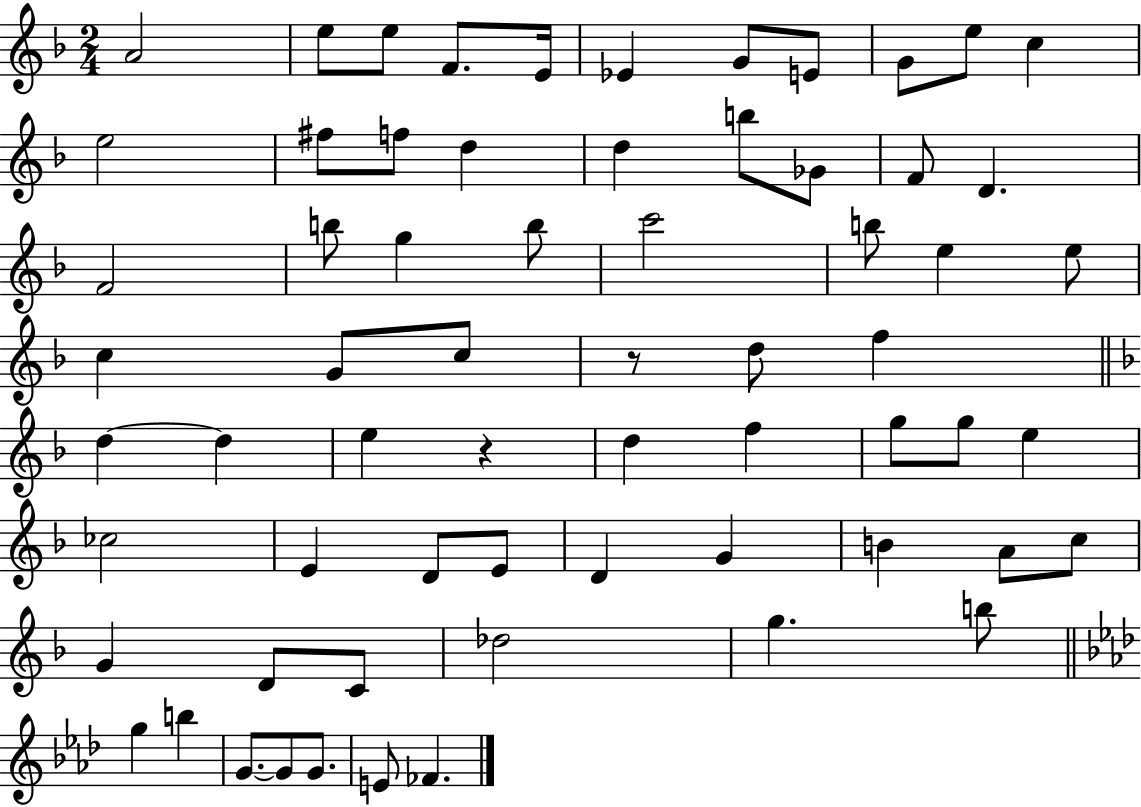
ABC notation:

X:1
T:
M:2/4
L:1/8
K:F
A4 | e e F3/2 E/2 | _E2 G =E | G e c2 |
e4 | ^f =f d2 | d2 =b _G | F D3 |
F4 | =b g2 =b | c'4 | =b e2 e |
c2 G c | z d f2 ||
K:Dm
d2- d2 | e2 z2 | d2 f2 | g g e2 |
_c4 | E2 D E | D2 G2 | =B2 A c |
G2 D C | _d4 | g3 =b ||
K:Fm
g2 =b2 | G3/2- G G3/2 | =E _F3 |]